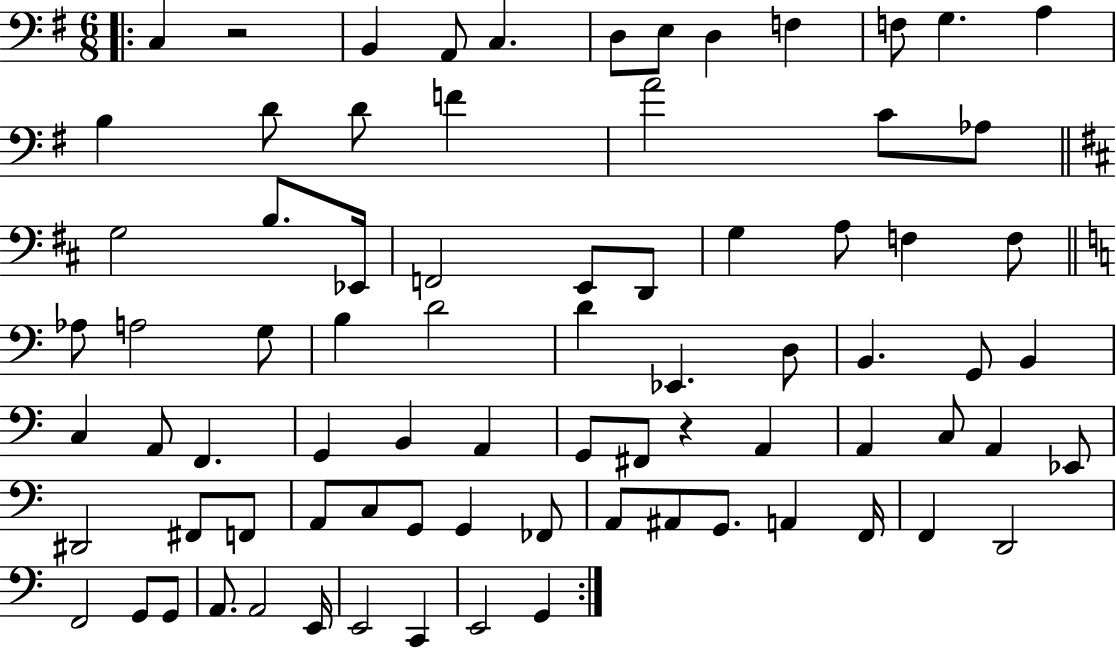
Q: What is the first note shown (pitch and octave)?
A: C3